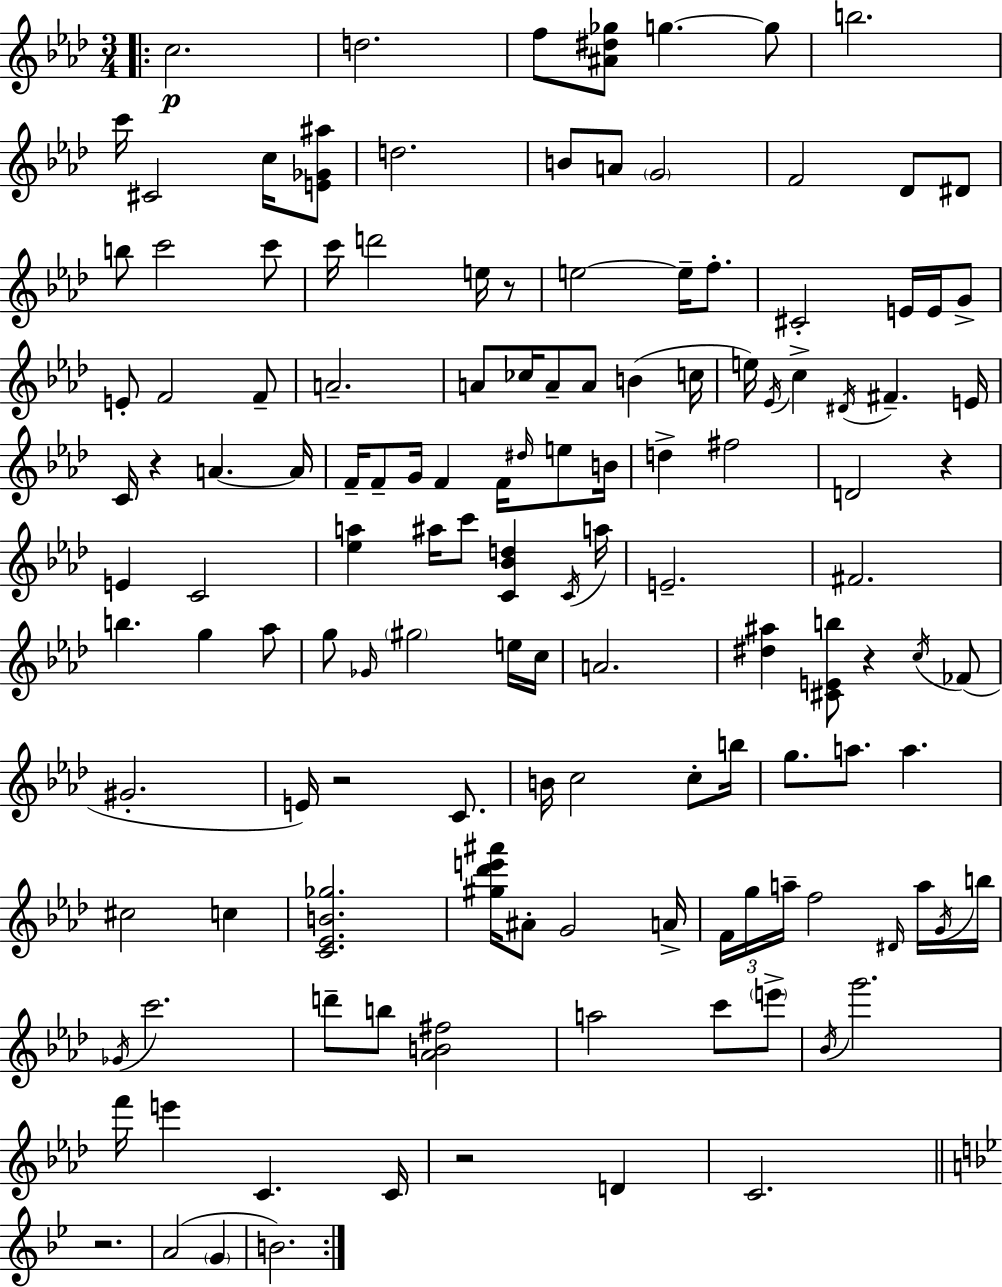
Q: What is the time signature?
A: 3/4